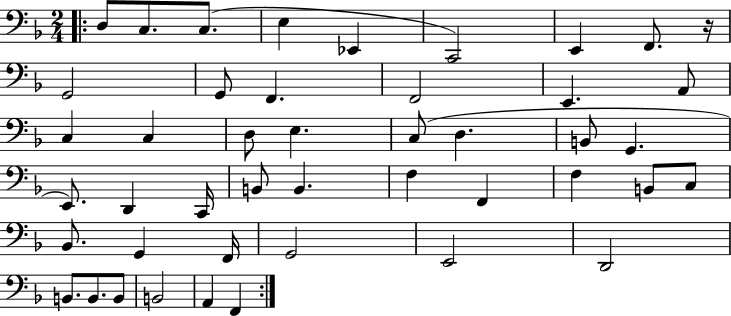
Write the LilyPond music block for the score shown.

{
  \clef bass
  \numericTimeSignature
  \time 2/4
  \key f \major
  \repeat volta 2 { \bar ".|:" d8 c8. c8.( | e4 ees,4 | c,2) | e,4 f,8. r16 | \break g,2 | g,8 f,4. | f,2 | e,4. a,8 | \break c4 c4 | d8 e4. | c8( d4. | b,8 g,4. | \break e,8.) d,4 c,16 | b,8 b,4. | f4 f,4 | f4 b,8 c8 | \break bes,8. g,4 f,16 | g,2 | e,2 | d,2 | \break b,8. b,8. b,8 | b,2 | a,4 f,4 | }
}